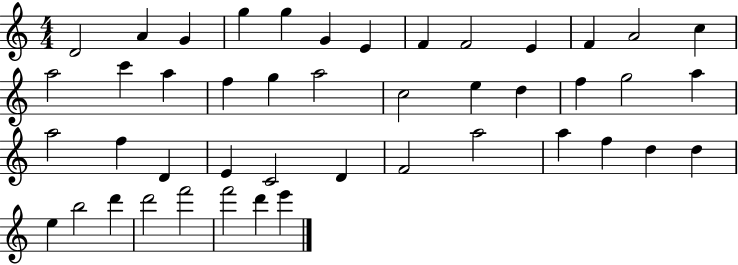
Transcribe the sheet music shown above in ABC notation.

X:1
T:
M:4/4
L:1/8
K:C
D4 A2 G2 | g2 g2 G2 E2 | F2 F4 E2 | F2 A4 c2 |
a4 c'2 a2 | f2 g2 a4 | c4 e2 d2 | f2 g4 a2 |
a4 f2 D2 | E2 C4 D2 | F4 a4 | a2 f2 d2 d2 |
e2 b4 d'2 | d'4 f'4 | f'4 d'2 e'2 |]